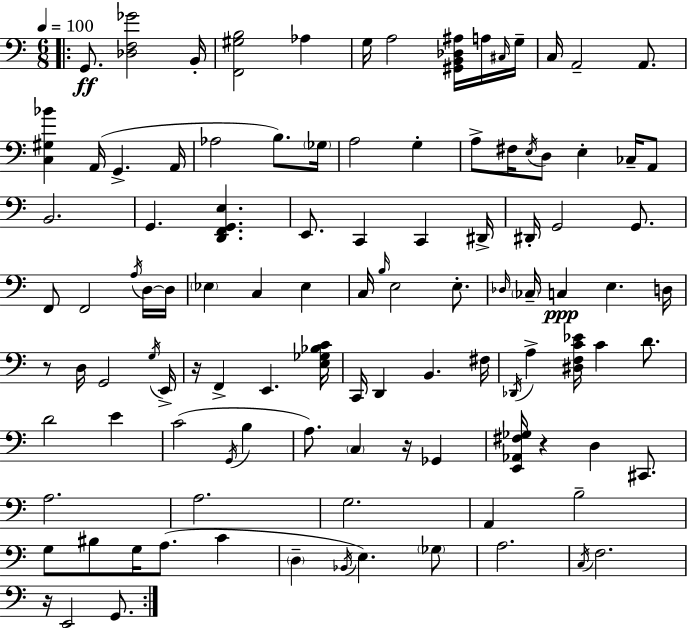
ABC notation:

X:1
T:
M:6/8
L:1/8
Q:1/4=100
K:C clef=bass
|: !ff!G,,3/2 [_D,F,_G]4 .B,,/2 | [F,,^G,B,]4 _A,2 | G,/2 A,4 [^G,,B,,_D,^A,]/2 =A,/2 {^C,/2} !tenuto!=G,/2 | C,/2 !tenuto!A,,4 A,,3/2 |
[C,^G,_B]2 (A,,/2 !accent!=G,,3 A,,/2 | _A,4 B,3/2) _G,/2 | A,4 .G,2 | !accent!A, ^F,/2 {/E,/2} D, .E,2 !tenuto!_C,/2 A,, |
B,,6 | G,,3 [D,,F,,G,,E,]3 | E,,3/2 C,,2 C,,2 !accent!^D,,/2 | .^D,,/2 G,,4 G,,3/2 |
F,, F,,4 {/A,/2} D,/2- D,/2 | _E,2 C,2 _E,2 | C,/2 {B,/2} E,4 .E,3/2 | {_D,/2} !tenuto!_C,/2 !ppp!=C,2 E,3 =D,/2 |
z D,/2 G,,4 {/G,/2} !accent!E,,/2 | z/2 !accent!F,,2 E,,3 [E,_G,_B,C]/2 | C,,/2 D,,2 B,,3 ^F,/2 | {/_D,,/2} !accent!A,2 [^D,F,C_E]/2 C2 =D3/2 |
D4 E2 | (C4 {/G,,/2} B,2 | A,3/2) C,2 z/2 _G,,2 | [E,,_A,,^F,_G,]/2 z2 D,2 ^C,,3/2 |
A,6 | A,6 | G,6 | A,,2 !tenuto!B,4 |
G, ^B, G,/2 (A,3/2 C2 | !tenuto!D,2 {/_B,,/2} E,3) _G, | A,6 | {/C,/2} F,6 |
z/2 E,,4 G,,3/2 :|